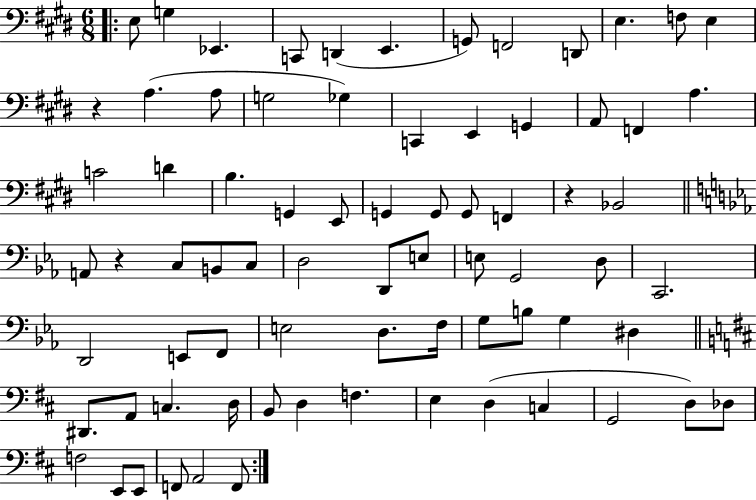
X:1
T:
M:6/8
L:1/8
K:E clef=bass
|: E, =G,2 _E,,3 | =C,, (=D,,2 E,,3 | =G,,) =F,,4 =D,, | E,3 =F, E,2 |
z2 (A,3 A, | =G,4 _G,2) | =C,,2 E,,2 =G,,2 | A,, =F,,2 A,3 |
=C4 =D2 | B,3 =G,,2 E,, | =G,,2 =G,, =G,, =F,,2 | z2 _B,,4 ||
K:Cm clef=bass
=A,, z2 C, =B,, C, | D,4 D,, =E, | =E, G,,4 D, | C,,6 |
D,,4 =E,, F,, | =E,4 D,3/2 F,/2 | G, =B, G,2 ^D,2 ||
K:D clef=bass
^D,,3/2 A,, =C,3 =D,/2 | B,, D,2 =F,3 | E,2 (D,2 =C,2 | G,,4 D,) _D, |
=F,4 E,, E,, | =F,, A,,4 =F,, :|